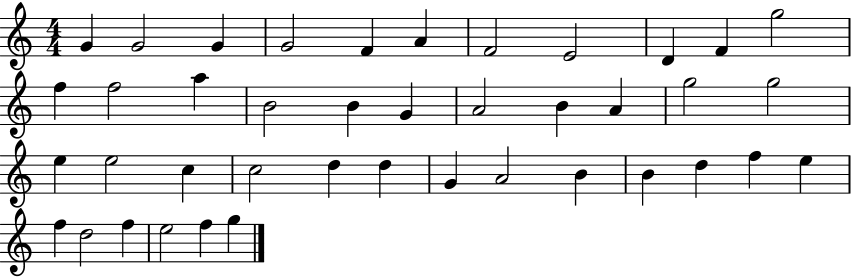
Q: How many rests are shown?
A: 0